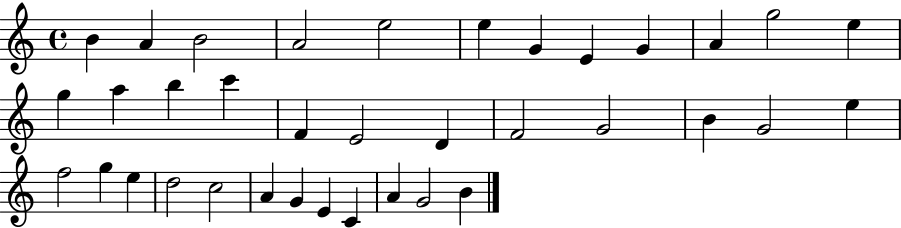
B4/q A4/q B4/h A4/h E5/h E5/q G4/q E4/q G4/q A4/q G5/h E5/q G5/q A5/q B5/q C6/q F4/q E4/h D4/q F4/h G4/h B4/q G4/h E5/q F5/h G5/q E5/q D5/h C5/h A4/q G4/q E4/q C4/q A4/q G4/h B4/q